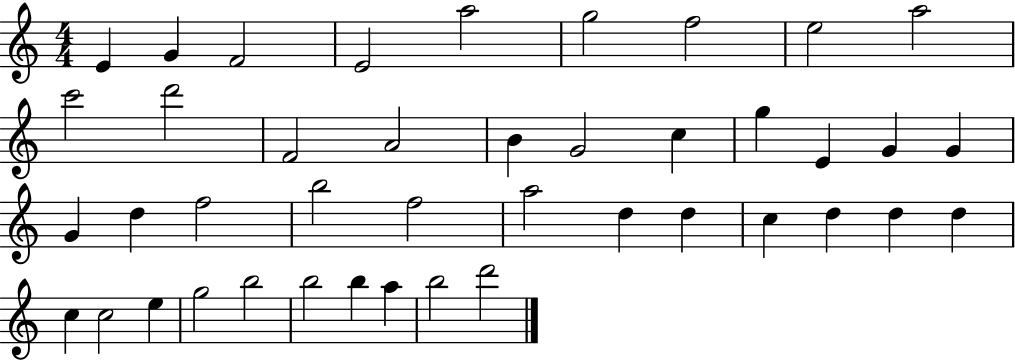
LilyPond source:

{
  \clef treble
  \numericTimeSignature
  \time 4/4
  \key c \major
  e'4 g'4 f'2 | e'2 a''2 | g''2 f''2 | e''2 a''2 | \break c'''2 d'''2 | f'2 a'2 | b'4 g'2 c''4 | g''4 e'4 g'4 g'4 | \break g'4 d''4 f''2 | b''2 f''2 | a''2 d''4 d''4 | c''4 d''4 d''4 d''4 | \break c''4 c''2 e''4 | g''2 b''2 | b''2 b''4 a''4 | b''2 d'''2 | \break \bar "|."
}